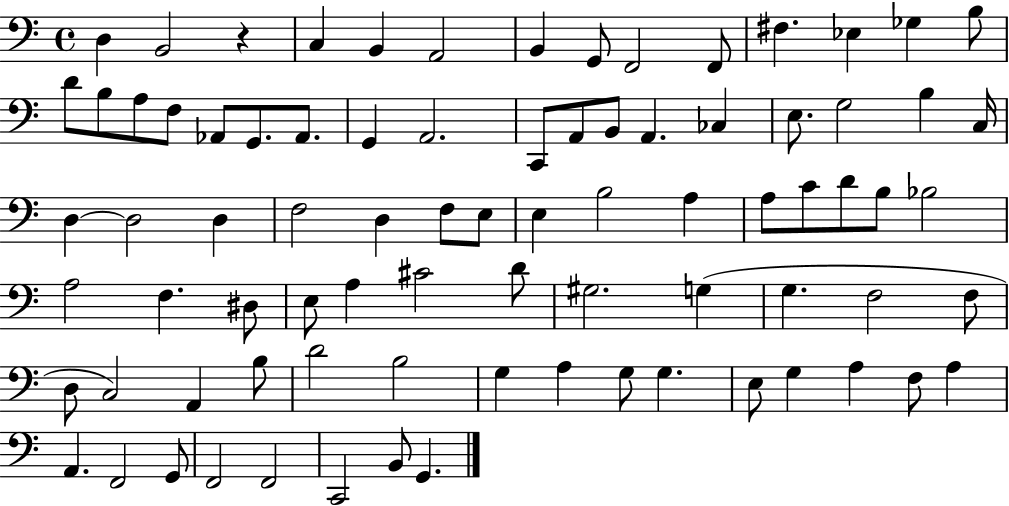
D3/q B2/h R/q C3/q B2/q A2/h B2/q G2/e F2/h F2/e F#3/q. Eb3/q Gb3/q B3/e D4/e B3/e A3/e F3/e Ab2/e G2/e. Ab2/e. G2/q A2/h. C2/e A2/e B2/e A2/q. Cb3/q E3/e. G3/h B3/q C3/s D3/q D3/h D3/q F3/h D3/q F3/e E3/e E3/q B3/h A3/q A3/e C4/e D4/e B3/e Bb3/h A3/h F3/q. D#3/e E3/e A3/q C#4/h D4/e G#3/h. G3/q G3/q. F3/h F3/e D3/e C3/h A2/q B3/e D4/h B3/h G3/q A3/q G3/e G3/q. E3/e G3/q A3/q F3/e A3/q A2/q. F2/h G2/e F2/h F2/h C2/h B2/e G2/q.